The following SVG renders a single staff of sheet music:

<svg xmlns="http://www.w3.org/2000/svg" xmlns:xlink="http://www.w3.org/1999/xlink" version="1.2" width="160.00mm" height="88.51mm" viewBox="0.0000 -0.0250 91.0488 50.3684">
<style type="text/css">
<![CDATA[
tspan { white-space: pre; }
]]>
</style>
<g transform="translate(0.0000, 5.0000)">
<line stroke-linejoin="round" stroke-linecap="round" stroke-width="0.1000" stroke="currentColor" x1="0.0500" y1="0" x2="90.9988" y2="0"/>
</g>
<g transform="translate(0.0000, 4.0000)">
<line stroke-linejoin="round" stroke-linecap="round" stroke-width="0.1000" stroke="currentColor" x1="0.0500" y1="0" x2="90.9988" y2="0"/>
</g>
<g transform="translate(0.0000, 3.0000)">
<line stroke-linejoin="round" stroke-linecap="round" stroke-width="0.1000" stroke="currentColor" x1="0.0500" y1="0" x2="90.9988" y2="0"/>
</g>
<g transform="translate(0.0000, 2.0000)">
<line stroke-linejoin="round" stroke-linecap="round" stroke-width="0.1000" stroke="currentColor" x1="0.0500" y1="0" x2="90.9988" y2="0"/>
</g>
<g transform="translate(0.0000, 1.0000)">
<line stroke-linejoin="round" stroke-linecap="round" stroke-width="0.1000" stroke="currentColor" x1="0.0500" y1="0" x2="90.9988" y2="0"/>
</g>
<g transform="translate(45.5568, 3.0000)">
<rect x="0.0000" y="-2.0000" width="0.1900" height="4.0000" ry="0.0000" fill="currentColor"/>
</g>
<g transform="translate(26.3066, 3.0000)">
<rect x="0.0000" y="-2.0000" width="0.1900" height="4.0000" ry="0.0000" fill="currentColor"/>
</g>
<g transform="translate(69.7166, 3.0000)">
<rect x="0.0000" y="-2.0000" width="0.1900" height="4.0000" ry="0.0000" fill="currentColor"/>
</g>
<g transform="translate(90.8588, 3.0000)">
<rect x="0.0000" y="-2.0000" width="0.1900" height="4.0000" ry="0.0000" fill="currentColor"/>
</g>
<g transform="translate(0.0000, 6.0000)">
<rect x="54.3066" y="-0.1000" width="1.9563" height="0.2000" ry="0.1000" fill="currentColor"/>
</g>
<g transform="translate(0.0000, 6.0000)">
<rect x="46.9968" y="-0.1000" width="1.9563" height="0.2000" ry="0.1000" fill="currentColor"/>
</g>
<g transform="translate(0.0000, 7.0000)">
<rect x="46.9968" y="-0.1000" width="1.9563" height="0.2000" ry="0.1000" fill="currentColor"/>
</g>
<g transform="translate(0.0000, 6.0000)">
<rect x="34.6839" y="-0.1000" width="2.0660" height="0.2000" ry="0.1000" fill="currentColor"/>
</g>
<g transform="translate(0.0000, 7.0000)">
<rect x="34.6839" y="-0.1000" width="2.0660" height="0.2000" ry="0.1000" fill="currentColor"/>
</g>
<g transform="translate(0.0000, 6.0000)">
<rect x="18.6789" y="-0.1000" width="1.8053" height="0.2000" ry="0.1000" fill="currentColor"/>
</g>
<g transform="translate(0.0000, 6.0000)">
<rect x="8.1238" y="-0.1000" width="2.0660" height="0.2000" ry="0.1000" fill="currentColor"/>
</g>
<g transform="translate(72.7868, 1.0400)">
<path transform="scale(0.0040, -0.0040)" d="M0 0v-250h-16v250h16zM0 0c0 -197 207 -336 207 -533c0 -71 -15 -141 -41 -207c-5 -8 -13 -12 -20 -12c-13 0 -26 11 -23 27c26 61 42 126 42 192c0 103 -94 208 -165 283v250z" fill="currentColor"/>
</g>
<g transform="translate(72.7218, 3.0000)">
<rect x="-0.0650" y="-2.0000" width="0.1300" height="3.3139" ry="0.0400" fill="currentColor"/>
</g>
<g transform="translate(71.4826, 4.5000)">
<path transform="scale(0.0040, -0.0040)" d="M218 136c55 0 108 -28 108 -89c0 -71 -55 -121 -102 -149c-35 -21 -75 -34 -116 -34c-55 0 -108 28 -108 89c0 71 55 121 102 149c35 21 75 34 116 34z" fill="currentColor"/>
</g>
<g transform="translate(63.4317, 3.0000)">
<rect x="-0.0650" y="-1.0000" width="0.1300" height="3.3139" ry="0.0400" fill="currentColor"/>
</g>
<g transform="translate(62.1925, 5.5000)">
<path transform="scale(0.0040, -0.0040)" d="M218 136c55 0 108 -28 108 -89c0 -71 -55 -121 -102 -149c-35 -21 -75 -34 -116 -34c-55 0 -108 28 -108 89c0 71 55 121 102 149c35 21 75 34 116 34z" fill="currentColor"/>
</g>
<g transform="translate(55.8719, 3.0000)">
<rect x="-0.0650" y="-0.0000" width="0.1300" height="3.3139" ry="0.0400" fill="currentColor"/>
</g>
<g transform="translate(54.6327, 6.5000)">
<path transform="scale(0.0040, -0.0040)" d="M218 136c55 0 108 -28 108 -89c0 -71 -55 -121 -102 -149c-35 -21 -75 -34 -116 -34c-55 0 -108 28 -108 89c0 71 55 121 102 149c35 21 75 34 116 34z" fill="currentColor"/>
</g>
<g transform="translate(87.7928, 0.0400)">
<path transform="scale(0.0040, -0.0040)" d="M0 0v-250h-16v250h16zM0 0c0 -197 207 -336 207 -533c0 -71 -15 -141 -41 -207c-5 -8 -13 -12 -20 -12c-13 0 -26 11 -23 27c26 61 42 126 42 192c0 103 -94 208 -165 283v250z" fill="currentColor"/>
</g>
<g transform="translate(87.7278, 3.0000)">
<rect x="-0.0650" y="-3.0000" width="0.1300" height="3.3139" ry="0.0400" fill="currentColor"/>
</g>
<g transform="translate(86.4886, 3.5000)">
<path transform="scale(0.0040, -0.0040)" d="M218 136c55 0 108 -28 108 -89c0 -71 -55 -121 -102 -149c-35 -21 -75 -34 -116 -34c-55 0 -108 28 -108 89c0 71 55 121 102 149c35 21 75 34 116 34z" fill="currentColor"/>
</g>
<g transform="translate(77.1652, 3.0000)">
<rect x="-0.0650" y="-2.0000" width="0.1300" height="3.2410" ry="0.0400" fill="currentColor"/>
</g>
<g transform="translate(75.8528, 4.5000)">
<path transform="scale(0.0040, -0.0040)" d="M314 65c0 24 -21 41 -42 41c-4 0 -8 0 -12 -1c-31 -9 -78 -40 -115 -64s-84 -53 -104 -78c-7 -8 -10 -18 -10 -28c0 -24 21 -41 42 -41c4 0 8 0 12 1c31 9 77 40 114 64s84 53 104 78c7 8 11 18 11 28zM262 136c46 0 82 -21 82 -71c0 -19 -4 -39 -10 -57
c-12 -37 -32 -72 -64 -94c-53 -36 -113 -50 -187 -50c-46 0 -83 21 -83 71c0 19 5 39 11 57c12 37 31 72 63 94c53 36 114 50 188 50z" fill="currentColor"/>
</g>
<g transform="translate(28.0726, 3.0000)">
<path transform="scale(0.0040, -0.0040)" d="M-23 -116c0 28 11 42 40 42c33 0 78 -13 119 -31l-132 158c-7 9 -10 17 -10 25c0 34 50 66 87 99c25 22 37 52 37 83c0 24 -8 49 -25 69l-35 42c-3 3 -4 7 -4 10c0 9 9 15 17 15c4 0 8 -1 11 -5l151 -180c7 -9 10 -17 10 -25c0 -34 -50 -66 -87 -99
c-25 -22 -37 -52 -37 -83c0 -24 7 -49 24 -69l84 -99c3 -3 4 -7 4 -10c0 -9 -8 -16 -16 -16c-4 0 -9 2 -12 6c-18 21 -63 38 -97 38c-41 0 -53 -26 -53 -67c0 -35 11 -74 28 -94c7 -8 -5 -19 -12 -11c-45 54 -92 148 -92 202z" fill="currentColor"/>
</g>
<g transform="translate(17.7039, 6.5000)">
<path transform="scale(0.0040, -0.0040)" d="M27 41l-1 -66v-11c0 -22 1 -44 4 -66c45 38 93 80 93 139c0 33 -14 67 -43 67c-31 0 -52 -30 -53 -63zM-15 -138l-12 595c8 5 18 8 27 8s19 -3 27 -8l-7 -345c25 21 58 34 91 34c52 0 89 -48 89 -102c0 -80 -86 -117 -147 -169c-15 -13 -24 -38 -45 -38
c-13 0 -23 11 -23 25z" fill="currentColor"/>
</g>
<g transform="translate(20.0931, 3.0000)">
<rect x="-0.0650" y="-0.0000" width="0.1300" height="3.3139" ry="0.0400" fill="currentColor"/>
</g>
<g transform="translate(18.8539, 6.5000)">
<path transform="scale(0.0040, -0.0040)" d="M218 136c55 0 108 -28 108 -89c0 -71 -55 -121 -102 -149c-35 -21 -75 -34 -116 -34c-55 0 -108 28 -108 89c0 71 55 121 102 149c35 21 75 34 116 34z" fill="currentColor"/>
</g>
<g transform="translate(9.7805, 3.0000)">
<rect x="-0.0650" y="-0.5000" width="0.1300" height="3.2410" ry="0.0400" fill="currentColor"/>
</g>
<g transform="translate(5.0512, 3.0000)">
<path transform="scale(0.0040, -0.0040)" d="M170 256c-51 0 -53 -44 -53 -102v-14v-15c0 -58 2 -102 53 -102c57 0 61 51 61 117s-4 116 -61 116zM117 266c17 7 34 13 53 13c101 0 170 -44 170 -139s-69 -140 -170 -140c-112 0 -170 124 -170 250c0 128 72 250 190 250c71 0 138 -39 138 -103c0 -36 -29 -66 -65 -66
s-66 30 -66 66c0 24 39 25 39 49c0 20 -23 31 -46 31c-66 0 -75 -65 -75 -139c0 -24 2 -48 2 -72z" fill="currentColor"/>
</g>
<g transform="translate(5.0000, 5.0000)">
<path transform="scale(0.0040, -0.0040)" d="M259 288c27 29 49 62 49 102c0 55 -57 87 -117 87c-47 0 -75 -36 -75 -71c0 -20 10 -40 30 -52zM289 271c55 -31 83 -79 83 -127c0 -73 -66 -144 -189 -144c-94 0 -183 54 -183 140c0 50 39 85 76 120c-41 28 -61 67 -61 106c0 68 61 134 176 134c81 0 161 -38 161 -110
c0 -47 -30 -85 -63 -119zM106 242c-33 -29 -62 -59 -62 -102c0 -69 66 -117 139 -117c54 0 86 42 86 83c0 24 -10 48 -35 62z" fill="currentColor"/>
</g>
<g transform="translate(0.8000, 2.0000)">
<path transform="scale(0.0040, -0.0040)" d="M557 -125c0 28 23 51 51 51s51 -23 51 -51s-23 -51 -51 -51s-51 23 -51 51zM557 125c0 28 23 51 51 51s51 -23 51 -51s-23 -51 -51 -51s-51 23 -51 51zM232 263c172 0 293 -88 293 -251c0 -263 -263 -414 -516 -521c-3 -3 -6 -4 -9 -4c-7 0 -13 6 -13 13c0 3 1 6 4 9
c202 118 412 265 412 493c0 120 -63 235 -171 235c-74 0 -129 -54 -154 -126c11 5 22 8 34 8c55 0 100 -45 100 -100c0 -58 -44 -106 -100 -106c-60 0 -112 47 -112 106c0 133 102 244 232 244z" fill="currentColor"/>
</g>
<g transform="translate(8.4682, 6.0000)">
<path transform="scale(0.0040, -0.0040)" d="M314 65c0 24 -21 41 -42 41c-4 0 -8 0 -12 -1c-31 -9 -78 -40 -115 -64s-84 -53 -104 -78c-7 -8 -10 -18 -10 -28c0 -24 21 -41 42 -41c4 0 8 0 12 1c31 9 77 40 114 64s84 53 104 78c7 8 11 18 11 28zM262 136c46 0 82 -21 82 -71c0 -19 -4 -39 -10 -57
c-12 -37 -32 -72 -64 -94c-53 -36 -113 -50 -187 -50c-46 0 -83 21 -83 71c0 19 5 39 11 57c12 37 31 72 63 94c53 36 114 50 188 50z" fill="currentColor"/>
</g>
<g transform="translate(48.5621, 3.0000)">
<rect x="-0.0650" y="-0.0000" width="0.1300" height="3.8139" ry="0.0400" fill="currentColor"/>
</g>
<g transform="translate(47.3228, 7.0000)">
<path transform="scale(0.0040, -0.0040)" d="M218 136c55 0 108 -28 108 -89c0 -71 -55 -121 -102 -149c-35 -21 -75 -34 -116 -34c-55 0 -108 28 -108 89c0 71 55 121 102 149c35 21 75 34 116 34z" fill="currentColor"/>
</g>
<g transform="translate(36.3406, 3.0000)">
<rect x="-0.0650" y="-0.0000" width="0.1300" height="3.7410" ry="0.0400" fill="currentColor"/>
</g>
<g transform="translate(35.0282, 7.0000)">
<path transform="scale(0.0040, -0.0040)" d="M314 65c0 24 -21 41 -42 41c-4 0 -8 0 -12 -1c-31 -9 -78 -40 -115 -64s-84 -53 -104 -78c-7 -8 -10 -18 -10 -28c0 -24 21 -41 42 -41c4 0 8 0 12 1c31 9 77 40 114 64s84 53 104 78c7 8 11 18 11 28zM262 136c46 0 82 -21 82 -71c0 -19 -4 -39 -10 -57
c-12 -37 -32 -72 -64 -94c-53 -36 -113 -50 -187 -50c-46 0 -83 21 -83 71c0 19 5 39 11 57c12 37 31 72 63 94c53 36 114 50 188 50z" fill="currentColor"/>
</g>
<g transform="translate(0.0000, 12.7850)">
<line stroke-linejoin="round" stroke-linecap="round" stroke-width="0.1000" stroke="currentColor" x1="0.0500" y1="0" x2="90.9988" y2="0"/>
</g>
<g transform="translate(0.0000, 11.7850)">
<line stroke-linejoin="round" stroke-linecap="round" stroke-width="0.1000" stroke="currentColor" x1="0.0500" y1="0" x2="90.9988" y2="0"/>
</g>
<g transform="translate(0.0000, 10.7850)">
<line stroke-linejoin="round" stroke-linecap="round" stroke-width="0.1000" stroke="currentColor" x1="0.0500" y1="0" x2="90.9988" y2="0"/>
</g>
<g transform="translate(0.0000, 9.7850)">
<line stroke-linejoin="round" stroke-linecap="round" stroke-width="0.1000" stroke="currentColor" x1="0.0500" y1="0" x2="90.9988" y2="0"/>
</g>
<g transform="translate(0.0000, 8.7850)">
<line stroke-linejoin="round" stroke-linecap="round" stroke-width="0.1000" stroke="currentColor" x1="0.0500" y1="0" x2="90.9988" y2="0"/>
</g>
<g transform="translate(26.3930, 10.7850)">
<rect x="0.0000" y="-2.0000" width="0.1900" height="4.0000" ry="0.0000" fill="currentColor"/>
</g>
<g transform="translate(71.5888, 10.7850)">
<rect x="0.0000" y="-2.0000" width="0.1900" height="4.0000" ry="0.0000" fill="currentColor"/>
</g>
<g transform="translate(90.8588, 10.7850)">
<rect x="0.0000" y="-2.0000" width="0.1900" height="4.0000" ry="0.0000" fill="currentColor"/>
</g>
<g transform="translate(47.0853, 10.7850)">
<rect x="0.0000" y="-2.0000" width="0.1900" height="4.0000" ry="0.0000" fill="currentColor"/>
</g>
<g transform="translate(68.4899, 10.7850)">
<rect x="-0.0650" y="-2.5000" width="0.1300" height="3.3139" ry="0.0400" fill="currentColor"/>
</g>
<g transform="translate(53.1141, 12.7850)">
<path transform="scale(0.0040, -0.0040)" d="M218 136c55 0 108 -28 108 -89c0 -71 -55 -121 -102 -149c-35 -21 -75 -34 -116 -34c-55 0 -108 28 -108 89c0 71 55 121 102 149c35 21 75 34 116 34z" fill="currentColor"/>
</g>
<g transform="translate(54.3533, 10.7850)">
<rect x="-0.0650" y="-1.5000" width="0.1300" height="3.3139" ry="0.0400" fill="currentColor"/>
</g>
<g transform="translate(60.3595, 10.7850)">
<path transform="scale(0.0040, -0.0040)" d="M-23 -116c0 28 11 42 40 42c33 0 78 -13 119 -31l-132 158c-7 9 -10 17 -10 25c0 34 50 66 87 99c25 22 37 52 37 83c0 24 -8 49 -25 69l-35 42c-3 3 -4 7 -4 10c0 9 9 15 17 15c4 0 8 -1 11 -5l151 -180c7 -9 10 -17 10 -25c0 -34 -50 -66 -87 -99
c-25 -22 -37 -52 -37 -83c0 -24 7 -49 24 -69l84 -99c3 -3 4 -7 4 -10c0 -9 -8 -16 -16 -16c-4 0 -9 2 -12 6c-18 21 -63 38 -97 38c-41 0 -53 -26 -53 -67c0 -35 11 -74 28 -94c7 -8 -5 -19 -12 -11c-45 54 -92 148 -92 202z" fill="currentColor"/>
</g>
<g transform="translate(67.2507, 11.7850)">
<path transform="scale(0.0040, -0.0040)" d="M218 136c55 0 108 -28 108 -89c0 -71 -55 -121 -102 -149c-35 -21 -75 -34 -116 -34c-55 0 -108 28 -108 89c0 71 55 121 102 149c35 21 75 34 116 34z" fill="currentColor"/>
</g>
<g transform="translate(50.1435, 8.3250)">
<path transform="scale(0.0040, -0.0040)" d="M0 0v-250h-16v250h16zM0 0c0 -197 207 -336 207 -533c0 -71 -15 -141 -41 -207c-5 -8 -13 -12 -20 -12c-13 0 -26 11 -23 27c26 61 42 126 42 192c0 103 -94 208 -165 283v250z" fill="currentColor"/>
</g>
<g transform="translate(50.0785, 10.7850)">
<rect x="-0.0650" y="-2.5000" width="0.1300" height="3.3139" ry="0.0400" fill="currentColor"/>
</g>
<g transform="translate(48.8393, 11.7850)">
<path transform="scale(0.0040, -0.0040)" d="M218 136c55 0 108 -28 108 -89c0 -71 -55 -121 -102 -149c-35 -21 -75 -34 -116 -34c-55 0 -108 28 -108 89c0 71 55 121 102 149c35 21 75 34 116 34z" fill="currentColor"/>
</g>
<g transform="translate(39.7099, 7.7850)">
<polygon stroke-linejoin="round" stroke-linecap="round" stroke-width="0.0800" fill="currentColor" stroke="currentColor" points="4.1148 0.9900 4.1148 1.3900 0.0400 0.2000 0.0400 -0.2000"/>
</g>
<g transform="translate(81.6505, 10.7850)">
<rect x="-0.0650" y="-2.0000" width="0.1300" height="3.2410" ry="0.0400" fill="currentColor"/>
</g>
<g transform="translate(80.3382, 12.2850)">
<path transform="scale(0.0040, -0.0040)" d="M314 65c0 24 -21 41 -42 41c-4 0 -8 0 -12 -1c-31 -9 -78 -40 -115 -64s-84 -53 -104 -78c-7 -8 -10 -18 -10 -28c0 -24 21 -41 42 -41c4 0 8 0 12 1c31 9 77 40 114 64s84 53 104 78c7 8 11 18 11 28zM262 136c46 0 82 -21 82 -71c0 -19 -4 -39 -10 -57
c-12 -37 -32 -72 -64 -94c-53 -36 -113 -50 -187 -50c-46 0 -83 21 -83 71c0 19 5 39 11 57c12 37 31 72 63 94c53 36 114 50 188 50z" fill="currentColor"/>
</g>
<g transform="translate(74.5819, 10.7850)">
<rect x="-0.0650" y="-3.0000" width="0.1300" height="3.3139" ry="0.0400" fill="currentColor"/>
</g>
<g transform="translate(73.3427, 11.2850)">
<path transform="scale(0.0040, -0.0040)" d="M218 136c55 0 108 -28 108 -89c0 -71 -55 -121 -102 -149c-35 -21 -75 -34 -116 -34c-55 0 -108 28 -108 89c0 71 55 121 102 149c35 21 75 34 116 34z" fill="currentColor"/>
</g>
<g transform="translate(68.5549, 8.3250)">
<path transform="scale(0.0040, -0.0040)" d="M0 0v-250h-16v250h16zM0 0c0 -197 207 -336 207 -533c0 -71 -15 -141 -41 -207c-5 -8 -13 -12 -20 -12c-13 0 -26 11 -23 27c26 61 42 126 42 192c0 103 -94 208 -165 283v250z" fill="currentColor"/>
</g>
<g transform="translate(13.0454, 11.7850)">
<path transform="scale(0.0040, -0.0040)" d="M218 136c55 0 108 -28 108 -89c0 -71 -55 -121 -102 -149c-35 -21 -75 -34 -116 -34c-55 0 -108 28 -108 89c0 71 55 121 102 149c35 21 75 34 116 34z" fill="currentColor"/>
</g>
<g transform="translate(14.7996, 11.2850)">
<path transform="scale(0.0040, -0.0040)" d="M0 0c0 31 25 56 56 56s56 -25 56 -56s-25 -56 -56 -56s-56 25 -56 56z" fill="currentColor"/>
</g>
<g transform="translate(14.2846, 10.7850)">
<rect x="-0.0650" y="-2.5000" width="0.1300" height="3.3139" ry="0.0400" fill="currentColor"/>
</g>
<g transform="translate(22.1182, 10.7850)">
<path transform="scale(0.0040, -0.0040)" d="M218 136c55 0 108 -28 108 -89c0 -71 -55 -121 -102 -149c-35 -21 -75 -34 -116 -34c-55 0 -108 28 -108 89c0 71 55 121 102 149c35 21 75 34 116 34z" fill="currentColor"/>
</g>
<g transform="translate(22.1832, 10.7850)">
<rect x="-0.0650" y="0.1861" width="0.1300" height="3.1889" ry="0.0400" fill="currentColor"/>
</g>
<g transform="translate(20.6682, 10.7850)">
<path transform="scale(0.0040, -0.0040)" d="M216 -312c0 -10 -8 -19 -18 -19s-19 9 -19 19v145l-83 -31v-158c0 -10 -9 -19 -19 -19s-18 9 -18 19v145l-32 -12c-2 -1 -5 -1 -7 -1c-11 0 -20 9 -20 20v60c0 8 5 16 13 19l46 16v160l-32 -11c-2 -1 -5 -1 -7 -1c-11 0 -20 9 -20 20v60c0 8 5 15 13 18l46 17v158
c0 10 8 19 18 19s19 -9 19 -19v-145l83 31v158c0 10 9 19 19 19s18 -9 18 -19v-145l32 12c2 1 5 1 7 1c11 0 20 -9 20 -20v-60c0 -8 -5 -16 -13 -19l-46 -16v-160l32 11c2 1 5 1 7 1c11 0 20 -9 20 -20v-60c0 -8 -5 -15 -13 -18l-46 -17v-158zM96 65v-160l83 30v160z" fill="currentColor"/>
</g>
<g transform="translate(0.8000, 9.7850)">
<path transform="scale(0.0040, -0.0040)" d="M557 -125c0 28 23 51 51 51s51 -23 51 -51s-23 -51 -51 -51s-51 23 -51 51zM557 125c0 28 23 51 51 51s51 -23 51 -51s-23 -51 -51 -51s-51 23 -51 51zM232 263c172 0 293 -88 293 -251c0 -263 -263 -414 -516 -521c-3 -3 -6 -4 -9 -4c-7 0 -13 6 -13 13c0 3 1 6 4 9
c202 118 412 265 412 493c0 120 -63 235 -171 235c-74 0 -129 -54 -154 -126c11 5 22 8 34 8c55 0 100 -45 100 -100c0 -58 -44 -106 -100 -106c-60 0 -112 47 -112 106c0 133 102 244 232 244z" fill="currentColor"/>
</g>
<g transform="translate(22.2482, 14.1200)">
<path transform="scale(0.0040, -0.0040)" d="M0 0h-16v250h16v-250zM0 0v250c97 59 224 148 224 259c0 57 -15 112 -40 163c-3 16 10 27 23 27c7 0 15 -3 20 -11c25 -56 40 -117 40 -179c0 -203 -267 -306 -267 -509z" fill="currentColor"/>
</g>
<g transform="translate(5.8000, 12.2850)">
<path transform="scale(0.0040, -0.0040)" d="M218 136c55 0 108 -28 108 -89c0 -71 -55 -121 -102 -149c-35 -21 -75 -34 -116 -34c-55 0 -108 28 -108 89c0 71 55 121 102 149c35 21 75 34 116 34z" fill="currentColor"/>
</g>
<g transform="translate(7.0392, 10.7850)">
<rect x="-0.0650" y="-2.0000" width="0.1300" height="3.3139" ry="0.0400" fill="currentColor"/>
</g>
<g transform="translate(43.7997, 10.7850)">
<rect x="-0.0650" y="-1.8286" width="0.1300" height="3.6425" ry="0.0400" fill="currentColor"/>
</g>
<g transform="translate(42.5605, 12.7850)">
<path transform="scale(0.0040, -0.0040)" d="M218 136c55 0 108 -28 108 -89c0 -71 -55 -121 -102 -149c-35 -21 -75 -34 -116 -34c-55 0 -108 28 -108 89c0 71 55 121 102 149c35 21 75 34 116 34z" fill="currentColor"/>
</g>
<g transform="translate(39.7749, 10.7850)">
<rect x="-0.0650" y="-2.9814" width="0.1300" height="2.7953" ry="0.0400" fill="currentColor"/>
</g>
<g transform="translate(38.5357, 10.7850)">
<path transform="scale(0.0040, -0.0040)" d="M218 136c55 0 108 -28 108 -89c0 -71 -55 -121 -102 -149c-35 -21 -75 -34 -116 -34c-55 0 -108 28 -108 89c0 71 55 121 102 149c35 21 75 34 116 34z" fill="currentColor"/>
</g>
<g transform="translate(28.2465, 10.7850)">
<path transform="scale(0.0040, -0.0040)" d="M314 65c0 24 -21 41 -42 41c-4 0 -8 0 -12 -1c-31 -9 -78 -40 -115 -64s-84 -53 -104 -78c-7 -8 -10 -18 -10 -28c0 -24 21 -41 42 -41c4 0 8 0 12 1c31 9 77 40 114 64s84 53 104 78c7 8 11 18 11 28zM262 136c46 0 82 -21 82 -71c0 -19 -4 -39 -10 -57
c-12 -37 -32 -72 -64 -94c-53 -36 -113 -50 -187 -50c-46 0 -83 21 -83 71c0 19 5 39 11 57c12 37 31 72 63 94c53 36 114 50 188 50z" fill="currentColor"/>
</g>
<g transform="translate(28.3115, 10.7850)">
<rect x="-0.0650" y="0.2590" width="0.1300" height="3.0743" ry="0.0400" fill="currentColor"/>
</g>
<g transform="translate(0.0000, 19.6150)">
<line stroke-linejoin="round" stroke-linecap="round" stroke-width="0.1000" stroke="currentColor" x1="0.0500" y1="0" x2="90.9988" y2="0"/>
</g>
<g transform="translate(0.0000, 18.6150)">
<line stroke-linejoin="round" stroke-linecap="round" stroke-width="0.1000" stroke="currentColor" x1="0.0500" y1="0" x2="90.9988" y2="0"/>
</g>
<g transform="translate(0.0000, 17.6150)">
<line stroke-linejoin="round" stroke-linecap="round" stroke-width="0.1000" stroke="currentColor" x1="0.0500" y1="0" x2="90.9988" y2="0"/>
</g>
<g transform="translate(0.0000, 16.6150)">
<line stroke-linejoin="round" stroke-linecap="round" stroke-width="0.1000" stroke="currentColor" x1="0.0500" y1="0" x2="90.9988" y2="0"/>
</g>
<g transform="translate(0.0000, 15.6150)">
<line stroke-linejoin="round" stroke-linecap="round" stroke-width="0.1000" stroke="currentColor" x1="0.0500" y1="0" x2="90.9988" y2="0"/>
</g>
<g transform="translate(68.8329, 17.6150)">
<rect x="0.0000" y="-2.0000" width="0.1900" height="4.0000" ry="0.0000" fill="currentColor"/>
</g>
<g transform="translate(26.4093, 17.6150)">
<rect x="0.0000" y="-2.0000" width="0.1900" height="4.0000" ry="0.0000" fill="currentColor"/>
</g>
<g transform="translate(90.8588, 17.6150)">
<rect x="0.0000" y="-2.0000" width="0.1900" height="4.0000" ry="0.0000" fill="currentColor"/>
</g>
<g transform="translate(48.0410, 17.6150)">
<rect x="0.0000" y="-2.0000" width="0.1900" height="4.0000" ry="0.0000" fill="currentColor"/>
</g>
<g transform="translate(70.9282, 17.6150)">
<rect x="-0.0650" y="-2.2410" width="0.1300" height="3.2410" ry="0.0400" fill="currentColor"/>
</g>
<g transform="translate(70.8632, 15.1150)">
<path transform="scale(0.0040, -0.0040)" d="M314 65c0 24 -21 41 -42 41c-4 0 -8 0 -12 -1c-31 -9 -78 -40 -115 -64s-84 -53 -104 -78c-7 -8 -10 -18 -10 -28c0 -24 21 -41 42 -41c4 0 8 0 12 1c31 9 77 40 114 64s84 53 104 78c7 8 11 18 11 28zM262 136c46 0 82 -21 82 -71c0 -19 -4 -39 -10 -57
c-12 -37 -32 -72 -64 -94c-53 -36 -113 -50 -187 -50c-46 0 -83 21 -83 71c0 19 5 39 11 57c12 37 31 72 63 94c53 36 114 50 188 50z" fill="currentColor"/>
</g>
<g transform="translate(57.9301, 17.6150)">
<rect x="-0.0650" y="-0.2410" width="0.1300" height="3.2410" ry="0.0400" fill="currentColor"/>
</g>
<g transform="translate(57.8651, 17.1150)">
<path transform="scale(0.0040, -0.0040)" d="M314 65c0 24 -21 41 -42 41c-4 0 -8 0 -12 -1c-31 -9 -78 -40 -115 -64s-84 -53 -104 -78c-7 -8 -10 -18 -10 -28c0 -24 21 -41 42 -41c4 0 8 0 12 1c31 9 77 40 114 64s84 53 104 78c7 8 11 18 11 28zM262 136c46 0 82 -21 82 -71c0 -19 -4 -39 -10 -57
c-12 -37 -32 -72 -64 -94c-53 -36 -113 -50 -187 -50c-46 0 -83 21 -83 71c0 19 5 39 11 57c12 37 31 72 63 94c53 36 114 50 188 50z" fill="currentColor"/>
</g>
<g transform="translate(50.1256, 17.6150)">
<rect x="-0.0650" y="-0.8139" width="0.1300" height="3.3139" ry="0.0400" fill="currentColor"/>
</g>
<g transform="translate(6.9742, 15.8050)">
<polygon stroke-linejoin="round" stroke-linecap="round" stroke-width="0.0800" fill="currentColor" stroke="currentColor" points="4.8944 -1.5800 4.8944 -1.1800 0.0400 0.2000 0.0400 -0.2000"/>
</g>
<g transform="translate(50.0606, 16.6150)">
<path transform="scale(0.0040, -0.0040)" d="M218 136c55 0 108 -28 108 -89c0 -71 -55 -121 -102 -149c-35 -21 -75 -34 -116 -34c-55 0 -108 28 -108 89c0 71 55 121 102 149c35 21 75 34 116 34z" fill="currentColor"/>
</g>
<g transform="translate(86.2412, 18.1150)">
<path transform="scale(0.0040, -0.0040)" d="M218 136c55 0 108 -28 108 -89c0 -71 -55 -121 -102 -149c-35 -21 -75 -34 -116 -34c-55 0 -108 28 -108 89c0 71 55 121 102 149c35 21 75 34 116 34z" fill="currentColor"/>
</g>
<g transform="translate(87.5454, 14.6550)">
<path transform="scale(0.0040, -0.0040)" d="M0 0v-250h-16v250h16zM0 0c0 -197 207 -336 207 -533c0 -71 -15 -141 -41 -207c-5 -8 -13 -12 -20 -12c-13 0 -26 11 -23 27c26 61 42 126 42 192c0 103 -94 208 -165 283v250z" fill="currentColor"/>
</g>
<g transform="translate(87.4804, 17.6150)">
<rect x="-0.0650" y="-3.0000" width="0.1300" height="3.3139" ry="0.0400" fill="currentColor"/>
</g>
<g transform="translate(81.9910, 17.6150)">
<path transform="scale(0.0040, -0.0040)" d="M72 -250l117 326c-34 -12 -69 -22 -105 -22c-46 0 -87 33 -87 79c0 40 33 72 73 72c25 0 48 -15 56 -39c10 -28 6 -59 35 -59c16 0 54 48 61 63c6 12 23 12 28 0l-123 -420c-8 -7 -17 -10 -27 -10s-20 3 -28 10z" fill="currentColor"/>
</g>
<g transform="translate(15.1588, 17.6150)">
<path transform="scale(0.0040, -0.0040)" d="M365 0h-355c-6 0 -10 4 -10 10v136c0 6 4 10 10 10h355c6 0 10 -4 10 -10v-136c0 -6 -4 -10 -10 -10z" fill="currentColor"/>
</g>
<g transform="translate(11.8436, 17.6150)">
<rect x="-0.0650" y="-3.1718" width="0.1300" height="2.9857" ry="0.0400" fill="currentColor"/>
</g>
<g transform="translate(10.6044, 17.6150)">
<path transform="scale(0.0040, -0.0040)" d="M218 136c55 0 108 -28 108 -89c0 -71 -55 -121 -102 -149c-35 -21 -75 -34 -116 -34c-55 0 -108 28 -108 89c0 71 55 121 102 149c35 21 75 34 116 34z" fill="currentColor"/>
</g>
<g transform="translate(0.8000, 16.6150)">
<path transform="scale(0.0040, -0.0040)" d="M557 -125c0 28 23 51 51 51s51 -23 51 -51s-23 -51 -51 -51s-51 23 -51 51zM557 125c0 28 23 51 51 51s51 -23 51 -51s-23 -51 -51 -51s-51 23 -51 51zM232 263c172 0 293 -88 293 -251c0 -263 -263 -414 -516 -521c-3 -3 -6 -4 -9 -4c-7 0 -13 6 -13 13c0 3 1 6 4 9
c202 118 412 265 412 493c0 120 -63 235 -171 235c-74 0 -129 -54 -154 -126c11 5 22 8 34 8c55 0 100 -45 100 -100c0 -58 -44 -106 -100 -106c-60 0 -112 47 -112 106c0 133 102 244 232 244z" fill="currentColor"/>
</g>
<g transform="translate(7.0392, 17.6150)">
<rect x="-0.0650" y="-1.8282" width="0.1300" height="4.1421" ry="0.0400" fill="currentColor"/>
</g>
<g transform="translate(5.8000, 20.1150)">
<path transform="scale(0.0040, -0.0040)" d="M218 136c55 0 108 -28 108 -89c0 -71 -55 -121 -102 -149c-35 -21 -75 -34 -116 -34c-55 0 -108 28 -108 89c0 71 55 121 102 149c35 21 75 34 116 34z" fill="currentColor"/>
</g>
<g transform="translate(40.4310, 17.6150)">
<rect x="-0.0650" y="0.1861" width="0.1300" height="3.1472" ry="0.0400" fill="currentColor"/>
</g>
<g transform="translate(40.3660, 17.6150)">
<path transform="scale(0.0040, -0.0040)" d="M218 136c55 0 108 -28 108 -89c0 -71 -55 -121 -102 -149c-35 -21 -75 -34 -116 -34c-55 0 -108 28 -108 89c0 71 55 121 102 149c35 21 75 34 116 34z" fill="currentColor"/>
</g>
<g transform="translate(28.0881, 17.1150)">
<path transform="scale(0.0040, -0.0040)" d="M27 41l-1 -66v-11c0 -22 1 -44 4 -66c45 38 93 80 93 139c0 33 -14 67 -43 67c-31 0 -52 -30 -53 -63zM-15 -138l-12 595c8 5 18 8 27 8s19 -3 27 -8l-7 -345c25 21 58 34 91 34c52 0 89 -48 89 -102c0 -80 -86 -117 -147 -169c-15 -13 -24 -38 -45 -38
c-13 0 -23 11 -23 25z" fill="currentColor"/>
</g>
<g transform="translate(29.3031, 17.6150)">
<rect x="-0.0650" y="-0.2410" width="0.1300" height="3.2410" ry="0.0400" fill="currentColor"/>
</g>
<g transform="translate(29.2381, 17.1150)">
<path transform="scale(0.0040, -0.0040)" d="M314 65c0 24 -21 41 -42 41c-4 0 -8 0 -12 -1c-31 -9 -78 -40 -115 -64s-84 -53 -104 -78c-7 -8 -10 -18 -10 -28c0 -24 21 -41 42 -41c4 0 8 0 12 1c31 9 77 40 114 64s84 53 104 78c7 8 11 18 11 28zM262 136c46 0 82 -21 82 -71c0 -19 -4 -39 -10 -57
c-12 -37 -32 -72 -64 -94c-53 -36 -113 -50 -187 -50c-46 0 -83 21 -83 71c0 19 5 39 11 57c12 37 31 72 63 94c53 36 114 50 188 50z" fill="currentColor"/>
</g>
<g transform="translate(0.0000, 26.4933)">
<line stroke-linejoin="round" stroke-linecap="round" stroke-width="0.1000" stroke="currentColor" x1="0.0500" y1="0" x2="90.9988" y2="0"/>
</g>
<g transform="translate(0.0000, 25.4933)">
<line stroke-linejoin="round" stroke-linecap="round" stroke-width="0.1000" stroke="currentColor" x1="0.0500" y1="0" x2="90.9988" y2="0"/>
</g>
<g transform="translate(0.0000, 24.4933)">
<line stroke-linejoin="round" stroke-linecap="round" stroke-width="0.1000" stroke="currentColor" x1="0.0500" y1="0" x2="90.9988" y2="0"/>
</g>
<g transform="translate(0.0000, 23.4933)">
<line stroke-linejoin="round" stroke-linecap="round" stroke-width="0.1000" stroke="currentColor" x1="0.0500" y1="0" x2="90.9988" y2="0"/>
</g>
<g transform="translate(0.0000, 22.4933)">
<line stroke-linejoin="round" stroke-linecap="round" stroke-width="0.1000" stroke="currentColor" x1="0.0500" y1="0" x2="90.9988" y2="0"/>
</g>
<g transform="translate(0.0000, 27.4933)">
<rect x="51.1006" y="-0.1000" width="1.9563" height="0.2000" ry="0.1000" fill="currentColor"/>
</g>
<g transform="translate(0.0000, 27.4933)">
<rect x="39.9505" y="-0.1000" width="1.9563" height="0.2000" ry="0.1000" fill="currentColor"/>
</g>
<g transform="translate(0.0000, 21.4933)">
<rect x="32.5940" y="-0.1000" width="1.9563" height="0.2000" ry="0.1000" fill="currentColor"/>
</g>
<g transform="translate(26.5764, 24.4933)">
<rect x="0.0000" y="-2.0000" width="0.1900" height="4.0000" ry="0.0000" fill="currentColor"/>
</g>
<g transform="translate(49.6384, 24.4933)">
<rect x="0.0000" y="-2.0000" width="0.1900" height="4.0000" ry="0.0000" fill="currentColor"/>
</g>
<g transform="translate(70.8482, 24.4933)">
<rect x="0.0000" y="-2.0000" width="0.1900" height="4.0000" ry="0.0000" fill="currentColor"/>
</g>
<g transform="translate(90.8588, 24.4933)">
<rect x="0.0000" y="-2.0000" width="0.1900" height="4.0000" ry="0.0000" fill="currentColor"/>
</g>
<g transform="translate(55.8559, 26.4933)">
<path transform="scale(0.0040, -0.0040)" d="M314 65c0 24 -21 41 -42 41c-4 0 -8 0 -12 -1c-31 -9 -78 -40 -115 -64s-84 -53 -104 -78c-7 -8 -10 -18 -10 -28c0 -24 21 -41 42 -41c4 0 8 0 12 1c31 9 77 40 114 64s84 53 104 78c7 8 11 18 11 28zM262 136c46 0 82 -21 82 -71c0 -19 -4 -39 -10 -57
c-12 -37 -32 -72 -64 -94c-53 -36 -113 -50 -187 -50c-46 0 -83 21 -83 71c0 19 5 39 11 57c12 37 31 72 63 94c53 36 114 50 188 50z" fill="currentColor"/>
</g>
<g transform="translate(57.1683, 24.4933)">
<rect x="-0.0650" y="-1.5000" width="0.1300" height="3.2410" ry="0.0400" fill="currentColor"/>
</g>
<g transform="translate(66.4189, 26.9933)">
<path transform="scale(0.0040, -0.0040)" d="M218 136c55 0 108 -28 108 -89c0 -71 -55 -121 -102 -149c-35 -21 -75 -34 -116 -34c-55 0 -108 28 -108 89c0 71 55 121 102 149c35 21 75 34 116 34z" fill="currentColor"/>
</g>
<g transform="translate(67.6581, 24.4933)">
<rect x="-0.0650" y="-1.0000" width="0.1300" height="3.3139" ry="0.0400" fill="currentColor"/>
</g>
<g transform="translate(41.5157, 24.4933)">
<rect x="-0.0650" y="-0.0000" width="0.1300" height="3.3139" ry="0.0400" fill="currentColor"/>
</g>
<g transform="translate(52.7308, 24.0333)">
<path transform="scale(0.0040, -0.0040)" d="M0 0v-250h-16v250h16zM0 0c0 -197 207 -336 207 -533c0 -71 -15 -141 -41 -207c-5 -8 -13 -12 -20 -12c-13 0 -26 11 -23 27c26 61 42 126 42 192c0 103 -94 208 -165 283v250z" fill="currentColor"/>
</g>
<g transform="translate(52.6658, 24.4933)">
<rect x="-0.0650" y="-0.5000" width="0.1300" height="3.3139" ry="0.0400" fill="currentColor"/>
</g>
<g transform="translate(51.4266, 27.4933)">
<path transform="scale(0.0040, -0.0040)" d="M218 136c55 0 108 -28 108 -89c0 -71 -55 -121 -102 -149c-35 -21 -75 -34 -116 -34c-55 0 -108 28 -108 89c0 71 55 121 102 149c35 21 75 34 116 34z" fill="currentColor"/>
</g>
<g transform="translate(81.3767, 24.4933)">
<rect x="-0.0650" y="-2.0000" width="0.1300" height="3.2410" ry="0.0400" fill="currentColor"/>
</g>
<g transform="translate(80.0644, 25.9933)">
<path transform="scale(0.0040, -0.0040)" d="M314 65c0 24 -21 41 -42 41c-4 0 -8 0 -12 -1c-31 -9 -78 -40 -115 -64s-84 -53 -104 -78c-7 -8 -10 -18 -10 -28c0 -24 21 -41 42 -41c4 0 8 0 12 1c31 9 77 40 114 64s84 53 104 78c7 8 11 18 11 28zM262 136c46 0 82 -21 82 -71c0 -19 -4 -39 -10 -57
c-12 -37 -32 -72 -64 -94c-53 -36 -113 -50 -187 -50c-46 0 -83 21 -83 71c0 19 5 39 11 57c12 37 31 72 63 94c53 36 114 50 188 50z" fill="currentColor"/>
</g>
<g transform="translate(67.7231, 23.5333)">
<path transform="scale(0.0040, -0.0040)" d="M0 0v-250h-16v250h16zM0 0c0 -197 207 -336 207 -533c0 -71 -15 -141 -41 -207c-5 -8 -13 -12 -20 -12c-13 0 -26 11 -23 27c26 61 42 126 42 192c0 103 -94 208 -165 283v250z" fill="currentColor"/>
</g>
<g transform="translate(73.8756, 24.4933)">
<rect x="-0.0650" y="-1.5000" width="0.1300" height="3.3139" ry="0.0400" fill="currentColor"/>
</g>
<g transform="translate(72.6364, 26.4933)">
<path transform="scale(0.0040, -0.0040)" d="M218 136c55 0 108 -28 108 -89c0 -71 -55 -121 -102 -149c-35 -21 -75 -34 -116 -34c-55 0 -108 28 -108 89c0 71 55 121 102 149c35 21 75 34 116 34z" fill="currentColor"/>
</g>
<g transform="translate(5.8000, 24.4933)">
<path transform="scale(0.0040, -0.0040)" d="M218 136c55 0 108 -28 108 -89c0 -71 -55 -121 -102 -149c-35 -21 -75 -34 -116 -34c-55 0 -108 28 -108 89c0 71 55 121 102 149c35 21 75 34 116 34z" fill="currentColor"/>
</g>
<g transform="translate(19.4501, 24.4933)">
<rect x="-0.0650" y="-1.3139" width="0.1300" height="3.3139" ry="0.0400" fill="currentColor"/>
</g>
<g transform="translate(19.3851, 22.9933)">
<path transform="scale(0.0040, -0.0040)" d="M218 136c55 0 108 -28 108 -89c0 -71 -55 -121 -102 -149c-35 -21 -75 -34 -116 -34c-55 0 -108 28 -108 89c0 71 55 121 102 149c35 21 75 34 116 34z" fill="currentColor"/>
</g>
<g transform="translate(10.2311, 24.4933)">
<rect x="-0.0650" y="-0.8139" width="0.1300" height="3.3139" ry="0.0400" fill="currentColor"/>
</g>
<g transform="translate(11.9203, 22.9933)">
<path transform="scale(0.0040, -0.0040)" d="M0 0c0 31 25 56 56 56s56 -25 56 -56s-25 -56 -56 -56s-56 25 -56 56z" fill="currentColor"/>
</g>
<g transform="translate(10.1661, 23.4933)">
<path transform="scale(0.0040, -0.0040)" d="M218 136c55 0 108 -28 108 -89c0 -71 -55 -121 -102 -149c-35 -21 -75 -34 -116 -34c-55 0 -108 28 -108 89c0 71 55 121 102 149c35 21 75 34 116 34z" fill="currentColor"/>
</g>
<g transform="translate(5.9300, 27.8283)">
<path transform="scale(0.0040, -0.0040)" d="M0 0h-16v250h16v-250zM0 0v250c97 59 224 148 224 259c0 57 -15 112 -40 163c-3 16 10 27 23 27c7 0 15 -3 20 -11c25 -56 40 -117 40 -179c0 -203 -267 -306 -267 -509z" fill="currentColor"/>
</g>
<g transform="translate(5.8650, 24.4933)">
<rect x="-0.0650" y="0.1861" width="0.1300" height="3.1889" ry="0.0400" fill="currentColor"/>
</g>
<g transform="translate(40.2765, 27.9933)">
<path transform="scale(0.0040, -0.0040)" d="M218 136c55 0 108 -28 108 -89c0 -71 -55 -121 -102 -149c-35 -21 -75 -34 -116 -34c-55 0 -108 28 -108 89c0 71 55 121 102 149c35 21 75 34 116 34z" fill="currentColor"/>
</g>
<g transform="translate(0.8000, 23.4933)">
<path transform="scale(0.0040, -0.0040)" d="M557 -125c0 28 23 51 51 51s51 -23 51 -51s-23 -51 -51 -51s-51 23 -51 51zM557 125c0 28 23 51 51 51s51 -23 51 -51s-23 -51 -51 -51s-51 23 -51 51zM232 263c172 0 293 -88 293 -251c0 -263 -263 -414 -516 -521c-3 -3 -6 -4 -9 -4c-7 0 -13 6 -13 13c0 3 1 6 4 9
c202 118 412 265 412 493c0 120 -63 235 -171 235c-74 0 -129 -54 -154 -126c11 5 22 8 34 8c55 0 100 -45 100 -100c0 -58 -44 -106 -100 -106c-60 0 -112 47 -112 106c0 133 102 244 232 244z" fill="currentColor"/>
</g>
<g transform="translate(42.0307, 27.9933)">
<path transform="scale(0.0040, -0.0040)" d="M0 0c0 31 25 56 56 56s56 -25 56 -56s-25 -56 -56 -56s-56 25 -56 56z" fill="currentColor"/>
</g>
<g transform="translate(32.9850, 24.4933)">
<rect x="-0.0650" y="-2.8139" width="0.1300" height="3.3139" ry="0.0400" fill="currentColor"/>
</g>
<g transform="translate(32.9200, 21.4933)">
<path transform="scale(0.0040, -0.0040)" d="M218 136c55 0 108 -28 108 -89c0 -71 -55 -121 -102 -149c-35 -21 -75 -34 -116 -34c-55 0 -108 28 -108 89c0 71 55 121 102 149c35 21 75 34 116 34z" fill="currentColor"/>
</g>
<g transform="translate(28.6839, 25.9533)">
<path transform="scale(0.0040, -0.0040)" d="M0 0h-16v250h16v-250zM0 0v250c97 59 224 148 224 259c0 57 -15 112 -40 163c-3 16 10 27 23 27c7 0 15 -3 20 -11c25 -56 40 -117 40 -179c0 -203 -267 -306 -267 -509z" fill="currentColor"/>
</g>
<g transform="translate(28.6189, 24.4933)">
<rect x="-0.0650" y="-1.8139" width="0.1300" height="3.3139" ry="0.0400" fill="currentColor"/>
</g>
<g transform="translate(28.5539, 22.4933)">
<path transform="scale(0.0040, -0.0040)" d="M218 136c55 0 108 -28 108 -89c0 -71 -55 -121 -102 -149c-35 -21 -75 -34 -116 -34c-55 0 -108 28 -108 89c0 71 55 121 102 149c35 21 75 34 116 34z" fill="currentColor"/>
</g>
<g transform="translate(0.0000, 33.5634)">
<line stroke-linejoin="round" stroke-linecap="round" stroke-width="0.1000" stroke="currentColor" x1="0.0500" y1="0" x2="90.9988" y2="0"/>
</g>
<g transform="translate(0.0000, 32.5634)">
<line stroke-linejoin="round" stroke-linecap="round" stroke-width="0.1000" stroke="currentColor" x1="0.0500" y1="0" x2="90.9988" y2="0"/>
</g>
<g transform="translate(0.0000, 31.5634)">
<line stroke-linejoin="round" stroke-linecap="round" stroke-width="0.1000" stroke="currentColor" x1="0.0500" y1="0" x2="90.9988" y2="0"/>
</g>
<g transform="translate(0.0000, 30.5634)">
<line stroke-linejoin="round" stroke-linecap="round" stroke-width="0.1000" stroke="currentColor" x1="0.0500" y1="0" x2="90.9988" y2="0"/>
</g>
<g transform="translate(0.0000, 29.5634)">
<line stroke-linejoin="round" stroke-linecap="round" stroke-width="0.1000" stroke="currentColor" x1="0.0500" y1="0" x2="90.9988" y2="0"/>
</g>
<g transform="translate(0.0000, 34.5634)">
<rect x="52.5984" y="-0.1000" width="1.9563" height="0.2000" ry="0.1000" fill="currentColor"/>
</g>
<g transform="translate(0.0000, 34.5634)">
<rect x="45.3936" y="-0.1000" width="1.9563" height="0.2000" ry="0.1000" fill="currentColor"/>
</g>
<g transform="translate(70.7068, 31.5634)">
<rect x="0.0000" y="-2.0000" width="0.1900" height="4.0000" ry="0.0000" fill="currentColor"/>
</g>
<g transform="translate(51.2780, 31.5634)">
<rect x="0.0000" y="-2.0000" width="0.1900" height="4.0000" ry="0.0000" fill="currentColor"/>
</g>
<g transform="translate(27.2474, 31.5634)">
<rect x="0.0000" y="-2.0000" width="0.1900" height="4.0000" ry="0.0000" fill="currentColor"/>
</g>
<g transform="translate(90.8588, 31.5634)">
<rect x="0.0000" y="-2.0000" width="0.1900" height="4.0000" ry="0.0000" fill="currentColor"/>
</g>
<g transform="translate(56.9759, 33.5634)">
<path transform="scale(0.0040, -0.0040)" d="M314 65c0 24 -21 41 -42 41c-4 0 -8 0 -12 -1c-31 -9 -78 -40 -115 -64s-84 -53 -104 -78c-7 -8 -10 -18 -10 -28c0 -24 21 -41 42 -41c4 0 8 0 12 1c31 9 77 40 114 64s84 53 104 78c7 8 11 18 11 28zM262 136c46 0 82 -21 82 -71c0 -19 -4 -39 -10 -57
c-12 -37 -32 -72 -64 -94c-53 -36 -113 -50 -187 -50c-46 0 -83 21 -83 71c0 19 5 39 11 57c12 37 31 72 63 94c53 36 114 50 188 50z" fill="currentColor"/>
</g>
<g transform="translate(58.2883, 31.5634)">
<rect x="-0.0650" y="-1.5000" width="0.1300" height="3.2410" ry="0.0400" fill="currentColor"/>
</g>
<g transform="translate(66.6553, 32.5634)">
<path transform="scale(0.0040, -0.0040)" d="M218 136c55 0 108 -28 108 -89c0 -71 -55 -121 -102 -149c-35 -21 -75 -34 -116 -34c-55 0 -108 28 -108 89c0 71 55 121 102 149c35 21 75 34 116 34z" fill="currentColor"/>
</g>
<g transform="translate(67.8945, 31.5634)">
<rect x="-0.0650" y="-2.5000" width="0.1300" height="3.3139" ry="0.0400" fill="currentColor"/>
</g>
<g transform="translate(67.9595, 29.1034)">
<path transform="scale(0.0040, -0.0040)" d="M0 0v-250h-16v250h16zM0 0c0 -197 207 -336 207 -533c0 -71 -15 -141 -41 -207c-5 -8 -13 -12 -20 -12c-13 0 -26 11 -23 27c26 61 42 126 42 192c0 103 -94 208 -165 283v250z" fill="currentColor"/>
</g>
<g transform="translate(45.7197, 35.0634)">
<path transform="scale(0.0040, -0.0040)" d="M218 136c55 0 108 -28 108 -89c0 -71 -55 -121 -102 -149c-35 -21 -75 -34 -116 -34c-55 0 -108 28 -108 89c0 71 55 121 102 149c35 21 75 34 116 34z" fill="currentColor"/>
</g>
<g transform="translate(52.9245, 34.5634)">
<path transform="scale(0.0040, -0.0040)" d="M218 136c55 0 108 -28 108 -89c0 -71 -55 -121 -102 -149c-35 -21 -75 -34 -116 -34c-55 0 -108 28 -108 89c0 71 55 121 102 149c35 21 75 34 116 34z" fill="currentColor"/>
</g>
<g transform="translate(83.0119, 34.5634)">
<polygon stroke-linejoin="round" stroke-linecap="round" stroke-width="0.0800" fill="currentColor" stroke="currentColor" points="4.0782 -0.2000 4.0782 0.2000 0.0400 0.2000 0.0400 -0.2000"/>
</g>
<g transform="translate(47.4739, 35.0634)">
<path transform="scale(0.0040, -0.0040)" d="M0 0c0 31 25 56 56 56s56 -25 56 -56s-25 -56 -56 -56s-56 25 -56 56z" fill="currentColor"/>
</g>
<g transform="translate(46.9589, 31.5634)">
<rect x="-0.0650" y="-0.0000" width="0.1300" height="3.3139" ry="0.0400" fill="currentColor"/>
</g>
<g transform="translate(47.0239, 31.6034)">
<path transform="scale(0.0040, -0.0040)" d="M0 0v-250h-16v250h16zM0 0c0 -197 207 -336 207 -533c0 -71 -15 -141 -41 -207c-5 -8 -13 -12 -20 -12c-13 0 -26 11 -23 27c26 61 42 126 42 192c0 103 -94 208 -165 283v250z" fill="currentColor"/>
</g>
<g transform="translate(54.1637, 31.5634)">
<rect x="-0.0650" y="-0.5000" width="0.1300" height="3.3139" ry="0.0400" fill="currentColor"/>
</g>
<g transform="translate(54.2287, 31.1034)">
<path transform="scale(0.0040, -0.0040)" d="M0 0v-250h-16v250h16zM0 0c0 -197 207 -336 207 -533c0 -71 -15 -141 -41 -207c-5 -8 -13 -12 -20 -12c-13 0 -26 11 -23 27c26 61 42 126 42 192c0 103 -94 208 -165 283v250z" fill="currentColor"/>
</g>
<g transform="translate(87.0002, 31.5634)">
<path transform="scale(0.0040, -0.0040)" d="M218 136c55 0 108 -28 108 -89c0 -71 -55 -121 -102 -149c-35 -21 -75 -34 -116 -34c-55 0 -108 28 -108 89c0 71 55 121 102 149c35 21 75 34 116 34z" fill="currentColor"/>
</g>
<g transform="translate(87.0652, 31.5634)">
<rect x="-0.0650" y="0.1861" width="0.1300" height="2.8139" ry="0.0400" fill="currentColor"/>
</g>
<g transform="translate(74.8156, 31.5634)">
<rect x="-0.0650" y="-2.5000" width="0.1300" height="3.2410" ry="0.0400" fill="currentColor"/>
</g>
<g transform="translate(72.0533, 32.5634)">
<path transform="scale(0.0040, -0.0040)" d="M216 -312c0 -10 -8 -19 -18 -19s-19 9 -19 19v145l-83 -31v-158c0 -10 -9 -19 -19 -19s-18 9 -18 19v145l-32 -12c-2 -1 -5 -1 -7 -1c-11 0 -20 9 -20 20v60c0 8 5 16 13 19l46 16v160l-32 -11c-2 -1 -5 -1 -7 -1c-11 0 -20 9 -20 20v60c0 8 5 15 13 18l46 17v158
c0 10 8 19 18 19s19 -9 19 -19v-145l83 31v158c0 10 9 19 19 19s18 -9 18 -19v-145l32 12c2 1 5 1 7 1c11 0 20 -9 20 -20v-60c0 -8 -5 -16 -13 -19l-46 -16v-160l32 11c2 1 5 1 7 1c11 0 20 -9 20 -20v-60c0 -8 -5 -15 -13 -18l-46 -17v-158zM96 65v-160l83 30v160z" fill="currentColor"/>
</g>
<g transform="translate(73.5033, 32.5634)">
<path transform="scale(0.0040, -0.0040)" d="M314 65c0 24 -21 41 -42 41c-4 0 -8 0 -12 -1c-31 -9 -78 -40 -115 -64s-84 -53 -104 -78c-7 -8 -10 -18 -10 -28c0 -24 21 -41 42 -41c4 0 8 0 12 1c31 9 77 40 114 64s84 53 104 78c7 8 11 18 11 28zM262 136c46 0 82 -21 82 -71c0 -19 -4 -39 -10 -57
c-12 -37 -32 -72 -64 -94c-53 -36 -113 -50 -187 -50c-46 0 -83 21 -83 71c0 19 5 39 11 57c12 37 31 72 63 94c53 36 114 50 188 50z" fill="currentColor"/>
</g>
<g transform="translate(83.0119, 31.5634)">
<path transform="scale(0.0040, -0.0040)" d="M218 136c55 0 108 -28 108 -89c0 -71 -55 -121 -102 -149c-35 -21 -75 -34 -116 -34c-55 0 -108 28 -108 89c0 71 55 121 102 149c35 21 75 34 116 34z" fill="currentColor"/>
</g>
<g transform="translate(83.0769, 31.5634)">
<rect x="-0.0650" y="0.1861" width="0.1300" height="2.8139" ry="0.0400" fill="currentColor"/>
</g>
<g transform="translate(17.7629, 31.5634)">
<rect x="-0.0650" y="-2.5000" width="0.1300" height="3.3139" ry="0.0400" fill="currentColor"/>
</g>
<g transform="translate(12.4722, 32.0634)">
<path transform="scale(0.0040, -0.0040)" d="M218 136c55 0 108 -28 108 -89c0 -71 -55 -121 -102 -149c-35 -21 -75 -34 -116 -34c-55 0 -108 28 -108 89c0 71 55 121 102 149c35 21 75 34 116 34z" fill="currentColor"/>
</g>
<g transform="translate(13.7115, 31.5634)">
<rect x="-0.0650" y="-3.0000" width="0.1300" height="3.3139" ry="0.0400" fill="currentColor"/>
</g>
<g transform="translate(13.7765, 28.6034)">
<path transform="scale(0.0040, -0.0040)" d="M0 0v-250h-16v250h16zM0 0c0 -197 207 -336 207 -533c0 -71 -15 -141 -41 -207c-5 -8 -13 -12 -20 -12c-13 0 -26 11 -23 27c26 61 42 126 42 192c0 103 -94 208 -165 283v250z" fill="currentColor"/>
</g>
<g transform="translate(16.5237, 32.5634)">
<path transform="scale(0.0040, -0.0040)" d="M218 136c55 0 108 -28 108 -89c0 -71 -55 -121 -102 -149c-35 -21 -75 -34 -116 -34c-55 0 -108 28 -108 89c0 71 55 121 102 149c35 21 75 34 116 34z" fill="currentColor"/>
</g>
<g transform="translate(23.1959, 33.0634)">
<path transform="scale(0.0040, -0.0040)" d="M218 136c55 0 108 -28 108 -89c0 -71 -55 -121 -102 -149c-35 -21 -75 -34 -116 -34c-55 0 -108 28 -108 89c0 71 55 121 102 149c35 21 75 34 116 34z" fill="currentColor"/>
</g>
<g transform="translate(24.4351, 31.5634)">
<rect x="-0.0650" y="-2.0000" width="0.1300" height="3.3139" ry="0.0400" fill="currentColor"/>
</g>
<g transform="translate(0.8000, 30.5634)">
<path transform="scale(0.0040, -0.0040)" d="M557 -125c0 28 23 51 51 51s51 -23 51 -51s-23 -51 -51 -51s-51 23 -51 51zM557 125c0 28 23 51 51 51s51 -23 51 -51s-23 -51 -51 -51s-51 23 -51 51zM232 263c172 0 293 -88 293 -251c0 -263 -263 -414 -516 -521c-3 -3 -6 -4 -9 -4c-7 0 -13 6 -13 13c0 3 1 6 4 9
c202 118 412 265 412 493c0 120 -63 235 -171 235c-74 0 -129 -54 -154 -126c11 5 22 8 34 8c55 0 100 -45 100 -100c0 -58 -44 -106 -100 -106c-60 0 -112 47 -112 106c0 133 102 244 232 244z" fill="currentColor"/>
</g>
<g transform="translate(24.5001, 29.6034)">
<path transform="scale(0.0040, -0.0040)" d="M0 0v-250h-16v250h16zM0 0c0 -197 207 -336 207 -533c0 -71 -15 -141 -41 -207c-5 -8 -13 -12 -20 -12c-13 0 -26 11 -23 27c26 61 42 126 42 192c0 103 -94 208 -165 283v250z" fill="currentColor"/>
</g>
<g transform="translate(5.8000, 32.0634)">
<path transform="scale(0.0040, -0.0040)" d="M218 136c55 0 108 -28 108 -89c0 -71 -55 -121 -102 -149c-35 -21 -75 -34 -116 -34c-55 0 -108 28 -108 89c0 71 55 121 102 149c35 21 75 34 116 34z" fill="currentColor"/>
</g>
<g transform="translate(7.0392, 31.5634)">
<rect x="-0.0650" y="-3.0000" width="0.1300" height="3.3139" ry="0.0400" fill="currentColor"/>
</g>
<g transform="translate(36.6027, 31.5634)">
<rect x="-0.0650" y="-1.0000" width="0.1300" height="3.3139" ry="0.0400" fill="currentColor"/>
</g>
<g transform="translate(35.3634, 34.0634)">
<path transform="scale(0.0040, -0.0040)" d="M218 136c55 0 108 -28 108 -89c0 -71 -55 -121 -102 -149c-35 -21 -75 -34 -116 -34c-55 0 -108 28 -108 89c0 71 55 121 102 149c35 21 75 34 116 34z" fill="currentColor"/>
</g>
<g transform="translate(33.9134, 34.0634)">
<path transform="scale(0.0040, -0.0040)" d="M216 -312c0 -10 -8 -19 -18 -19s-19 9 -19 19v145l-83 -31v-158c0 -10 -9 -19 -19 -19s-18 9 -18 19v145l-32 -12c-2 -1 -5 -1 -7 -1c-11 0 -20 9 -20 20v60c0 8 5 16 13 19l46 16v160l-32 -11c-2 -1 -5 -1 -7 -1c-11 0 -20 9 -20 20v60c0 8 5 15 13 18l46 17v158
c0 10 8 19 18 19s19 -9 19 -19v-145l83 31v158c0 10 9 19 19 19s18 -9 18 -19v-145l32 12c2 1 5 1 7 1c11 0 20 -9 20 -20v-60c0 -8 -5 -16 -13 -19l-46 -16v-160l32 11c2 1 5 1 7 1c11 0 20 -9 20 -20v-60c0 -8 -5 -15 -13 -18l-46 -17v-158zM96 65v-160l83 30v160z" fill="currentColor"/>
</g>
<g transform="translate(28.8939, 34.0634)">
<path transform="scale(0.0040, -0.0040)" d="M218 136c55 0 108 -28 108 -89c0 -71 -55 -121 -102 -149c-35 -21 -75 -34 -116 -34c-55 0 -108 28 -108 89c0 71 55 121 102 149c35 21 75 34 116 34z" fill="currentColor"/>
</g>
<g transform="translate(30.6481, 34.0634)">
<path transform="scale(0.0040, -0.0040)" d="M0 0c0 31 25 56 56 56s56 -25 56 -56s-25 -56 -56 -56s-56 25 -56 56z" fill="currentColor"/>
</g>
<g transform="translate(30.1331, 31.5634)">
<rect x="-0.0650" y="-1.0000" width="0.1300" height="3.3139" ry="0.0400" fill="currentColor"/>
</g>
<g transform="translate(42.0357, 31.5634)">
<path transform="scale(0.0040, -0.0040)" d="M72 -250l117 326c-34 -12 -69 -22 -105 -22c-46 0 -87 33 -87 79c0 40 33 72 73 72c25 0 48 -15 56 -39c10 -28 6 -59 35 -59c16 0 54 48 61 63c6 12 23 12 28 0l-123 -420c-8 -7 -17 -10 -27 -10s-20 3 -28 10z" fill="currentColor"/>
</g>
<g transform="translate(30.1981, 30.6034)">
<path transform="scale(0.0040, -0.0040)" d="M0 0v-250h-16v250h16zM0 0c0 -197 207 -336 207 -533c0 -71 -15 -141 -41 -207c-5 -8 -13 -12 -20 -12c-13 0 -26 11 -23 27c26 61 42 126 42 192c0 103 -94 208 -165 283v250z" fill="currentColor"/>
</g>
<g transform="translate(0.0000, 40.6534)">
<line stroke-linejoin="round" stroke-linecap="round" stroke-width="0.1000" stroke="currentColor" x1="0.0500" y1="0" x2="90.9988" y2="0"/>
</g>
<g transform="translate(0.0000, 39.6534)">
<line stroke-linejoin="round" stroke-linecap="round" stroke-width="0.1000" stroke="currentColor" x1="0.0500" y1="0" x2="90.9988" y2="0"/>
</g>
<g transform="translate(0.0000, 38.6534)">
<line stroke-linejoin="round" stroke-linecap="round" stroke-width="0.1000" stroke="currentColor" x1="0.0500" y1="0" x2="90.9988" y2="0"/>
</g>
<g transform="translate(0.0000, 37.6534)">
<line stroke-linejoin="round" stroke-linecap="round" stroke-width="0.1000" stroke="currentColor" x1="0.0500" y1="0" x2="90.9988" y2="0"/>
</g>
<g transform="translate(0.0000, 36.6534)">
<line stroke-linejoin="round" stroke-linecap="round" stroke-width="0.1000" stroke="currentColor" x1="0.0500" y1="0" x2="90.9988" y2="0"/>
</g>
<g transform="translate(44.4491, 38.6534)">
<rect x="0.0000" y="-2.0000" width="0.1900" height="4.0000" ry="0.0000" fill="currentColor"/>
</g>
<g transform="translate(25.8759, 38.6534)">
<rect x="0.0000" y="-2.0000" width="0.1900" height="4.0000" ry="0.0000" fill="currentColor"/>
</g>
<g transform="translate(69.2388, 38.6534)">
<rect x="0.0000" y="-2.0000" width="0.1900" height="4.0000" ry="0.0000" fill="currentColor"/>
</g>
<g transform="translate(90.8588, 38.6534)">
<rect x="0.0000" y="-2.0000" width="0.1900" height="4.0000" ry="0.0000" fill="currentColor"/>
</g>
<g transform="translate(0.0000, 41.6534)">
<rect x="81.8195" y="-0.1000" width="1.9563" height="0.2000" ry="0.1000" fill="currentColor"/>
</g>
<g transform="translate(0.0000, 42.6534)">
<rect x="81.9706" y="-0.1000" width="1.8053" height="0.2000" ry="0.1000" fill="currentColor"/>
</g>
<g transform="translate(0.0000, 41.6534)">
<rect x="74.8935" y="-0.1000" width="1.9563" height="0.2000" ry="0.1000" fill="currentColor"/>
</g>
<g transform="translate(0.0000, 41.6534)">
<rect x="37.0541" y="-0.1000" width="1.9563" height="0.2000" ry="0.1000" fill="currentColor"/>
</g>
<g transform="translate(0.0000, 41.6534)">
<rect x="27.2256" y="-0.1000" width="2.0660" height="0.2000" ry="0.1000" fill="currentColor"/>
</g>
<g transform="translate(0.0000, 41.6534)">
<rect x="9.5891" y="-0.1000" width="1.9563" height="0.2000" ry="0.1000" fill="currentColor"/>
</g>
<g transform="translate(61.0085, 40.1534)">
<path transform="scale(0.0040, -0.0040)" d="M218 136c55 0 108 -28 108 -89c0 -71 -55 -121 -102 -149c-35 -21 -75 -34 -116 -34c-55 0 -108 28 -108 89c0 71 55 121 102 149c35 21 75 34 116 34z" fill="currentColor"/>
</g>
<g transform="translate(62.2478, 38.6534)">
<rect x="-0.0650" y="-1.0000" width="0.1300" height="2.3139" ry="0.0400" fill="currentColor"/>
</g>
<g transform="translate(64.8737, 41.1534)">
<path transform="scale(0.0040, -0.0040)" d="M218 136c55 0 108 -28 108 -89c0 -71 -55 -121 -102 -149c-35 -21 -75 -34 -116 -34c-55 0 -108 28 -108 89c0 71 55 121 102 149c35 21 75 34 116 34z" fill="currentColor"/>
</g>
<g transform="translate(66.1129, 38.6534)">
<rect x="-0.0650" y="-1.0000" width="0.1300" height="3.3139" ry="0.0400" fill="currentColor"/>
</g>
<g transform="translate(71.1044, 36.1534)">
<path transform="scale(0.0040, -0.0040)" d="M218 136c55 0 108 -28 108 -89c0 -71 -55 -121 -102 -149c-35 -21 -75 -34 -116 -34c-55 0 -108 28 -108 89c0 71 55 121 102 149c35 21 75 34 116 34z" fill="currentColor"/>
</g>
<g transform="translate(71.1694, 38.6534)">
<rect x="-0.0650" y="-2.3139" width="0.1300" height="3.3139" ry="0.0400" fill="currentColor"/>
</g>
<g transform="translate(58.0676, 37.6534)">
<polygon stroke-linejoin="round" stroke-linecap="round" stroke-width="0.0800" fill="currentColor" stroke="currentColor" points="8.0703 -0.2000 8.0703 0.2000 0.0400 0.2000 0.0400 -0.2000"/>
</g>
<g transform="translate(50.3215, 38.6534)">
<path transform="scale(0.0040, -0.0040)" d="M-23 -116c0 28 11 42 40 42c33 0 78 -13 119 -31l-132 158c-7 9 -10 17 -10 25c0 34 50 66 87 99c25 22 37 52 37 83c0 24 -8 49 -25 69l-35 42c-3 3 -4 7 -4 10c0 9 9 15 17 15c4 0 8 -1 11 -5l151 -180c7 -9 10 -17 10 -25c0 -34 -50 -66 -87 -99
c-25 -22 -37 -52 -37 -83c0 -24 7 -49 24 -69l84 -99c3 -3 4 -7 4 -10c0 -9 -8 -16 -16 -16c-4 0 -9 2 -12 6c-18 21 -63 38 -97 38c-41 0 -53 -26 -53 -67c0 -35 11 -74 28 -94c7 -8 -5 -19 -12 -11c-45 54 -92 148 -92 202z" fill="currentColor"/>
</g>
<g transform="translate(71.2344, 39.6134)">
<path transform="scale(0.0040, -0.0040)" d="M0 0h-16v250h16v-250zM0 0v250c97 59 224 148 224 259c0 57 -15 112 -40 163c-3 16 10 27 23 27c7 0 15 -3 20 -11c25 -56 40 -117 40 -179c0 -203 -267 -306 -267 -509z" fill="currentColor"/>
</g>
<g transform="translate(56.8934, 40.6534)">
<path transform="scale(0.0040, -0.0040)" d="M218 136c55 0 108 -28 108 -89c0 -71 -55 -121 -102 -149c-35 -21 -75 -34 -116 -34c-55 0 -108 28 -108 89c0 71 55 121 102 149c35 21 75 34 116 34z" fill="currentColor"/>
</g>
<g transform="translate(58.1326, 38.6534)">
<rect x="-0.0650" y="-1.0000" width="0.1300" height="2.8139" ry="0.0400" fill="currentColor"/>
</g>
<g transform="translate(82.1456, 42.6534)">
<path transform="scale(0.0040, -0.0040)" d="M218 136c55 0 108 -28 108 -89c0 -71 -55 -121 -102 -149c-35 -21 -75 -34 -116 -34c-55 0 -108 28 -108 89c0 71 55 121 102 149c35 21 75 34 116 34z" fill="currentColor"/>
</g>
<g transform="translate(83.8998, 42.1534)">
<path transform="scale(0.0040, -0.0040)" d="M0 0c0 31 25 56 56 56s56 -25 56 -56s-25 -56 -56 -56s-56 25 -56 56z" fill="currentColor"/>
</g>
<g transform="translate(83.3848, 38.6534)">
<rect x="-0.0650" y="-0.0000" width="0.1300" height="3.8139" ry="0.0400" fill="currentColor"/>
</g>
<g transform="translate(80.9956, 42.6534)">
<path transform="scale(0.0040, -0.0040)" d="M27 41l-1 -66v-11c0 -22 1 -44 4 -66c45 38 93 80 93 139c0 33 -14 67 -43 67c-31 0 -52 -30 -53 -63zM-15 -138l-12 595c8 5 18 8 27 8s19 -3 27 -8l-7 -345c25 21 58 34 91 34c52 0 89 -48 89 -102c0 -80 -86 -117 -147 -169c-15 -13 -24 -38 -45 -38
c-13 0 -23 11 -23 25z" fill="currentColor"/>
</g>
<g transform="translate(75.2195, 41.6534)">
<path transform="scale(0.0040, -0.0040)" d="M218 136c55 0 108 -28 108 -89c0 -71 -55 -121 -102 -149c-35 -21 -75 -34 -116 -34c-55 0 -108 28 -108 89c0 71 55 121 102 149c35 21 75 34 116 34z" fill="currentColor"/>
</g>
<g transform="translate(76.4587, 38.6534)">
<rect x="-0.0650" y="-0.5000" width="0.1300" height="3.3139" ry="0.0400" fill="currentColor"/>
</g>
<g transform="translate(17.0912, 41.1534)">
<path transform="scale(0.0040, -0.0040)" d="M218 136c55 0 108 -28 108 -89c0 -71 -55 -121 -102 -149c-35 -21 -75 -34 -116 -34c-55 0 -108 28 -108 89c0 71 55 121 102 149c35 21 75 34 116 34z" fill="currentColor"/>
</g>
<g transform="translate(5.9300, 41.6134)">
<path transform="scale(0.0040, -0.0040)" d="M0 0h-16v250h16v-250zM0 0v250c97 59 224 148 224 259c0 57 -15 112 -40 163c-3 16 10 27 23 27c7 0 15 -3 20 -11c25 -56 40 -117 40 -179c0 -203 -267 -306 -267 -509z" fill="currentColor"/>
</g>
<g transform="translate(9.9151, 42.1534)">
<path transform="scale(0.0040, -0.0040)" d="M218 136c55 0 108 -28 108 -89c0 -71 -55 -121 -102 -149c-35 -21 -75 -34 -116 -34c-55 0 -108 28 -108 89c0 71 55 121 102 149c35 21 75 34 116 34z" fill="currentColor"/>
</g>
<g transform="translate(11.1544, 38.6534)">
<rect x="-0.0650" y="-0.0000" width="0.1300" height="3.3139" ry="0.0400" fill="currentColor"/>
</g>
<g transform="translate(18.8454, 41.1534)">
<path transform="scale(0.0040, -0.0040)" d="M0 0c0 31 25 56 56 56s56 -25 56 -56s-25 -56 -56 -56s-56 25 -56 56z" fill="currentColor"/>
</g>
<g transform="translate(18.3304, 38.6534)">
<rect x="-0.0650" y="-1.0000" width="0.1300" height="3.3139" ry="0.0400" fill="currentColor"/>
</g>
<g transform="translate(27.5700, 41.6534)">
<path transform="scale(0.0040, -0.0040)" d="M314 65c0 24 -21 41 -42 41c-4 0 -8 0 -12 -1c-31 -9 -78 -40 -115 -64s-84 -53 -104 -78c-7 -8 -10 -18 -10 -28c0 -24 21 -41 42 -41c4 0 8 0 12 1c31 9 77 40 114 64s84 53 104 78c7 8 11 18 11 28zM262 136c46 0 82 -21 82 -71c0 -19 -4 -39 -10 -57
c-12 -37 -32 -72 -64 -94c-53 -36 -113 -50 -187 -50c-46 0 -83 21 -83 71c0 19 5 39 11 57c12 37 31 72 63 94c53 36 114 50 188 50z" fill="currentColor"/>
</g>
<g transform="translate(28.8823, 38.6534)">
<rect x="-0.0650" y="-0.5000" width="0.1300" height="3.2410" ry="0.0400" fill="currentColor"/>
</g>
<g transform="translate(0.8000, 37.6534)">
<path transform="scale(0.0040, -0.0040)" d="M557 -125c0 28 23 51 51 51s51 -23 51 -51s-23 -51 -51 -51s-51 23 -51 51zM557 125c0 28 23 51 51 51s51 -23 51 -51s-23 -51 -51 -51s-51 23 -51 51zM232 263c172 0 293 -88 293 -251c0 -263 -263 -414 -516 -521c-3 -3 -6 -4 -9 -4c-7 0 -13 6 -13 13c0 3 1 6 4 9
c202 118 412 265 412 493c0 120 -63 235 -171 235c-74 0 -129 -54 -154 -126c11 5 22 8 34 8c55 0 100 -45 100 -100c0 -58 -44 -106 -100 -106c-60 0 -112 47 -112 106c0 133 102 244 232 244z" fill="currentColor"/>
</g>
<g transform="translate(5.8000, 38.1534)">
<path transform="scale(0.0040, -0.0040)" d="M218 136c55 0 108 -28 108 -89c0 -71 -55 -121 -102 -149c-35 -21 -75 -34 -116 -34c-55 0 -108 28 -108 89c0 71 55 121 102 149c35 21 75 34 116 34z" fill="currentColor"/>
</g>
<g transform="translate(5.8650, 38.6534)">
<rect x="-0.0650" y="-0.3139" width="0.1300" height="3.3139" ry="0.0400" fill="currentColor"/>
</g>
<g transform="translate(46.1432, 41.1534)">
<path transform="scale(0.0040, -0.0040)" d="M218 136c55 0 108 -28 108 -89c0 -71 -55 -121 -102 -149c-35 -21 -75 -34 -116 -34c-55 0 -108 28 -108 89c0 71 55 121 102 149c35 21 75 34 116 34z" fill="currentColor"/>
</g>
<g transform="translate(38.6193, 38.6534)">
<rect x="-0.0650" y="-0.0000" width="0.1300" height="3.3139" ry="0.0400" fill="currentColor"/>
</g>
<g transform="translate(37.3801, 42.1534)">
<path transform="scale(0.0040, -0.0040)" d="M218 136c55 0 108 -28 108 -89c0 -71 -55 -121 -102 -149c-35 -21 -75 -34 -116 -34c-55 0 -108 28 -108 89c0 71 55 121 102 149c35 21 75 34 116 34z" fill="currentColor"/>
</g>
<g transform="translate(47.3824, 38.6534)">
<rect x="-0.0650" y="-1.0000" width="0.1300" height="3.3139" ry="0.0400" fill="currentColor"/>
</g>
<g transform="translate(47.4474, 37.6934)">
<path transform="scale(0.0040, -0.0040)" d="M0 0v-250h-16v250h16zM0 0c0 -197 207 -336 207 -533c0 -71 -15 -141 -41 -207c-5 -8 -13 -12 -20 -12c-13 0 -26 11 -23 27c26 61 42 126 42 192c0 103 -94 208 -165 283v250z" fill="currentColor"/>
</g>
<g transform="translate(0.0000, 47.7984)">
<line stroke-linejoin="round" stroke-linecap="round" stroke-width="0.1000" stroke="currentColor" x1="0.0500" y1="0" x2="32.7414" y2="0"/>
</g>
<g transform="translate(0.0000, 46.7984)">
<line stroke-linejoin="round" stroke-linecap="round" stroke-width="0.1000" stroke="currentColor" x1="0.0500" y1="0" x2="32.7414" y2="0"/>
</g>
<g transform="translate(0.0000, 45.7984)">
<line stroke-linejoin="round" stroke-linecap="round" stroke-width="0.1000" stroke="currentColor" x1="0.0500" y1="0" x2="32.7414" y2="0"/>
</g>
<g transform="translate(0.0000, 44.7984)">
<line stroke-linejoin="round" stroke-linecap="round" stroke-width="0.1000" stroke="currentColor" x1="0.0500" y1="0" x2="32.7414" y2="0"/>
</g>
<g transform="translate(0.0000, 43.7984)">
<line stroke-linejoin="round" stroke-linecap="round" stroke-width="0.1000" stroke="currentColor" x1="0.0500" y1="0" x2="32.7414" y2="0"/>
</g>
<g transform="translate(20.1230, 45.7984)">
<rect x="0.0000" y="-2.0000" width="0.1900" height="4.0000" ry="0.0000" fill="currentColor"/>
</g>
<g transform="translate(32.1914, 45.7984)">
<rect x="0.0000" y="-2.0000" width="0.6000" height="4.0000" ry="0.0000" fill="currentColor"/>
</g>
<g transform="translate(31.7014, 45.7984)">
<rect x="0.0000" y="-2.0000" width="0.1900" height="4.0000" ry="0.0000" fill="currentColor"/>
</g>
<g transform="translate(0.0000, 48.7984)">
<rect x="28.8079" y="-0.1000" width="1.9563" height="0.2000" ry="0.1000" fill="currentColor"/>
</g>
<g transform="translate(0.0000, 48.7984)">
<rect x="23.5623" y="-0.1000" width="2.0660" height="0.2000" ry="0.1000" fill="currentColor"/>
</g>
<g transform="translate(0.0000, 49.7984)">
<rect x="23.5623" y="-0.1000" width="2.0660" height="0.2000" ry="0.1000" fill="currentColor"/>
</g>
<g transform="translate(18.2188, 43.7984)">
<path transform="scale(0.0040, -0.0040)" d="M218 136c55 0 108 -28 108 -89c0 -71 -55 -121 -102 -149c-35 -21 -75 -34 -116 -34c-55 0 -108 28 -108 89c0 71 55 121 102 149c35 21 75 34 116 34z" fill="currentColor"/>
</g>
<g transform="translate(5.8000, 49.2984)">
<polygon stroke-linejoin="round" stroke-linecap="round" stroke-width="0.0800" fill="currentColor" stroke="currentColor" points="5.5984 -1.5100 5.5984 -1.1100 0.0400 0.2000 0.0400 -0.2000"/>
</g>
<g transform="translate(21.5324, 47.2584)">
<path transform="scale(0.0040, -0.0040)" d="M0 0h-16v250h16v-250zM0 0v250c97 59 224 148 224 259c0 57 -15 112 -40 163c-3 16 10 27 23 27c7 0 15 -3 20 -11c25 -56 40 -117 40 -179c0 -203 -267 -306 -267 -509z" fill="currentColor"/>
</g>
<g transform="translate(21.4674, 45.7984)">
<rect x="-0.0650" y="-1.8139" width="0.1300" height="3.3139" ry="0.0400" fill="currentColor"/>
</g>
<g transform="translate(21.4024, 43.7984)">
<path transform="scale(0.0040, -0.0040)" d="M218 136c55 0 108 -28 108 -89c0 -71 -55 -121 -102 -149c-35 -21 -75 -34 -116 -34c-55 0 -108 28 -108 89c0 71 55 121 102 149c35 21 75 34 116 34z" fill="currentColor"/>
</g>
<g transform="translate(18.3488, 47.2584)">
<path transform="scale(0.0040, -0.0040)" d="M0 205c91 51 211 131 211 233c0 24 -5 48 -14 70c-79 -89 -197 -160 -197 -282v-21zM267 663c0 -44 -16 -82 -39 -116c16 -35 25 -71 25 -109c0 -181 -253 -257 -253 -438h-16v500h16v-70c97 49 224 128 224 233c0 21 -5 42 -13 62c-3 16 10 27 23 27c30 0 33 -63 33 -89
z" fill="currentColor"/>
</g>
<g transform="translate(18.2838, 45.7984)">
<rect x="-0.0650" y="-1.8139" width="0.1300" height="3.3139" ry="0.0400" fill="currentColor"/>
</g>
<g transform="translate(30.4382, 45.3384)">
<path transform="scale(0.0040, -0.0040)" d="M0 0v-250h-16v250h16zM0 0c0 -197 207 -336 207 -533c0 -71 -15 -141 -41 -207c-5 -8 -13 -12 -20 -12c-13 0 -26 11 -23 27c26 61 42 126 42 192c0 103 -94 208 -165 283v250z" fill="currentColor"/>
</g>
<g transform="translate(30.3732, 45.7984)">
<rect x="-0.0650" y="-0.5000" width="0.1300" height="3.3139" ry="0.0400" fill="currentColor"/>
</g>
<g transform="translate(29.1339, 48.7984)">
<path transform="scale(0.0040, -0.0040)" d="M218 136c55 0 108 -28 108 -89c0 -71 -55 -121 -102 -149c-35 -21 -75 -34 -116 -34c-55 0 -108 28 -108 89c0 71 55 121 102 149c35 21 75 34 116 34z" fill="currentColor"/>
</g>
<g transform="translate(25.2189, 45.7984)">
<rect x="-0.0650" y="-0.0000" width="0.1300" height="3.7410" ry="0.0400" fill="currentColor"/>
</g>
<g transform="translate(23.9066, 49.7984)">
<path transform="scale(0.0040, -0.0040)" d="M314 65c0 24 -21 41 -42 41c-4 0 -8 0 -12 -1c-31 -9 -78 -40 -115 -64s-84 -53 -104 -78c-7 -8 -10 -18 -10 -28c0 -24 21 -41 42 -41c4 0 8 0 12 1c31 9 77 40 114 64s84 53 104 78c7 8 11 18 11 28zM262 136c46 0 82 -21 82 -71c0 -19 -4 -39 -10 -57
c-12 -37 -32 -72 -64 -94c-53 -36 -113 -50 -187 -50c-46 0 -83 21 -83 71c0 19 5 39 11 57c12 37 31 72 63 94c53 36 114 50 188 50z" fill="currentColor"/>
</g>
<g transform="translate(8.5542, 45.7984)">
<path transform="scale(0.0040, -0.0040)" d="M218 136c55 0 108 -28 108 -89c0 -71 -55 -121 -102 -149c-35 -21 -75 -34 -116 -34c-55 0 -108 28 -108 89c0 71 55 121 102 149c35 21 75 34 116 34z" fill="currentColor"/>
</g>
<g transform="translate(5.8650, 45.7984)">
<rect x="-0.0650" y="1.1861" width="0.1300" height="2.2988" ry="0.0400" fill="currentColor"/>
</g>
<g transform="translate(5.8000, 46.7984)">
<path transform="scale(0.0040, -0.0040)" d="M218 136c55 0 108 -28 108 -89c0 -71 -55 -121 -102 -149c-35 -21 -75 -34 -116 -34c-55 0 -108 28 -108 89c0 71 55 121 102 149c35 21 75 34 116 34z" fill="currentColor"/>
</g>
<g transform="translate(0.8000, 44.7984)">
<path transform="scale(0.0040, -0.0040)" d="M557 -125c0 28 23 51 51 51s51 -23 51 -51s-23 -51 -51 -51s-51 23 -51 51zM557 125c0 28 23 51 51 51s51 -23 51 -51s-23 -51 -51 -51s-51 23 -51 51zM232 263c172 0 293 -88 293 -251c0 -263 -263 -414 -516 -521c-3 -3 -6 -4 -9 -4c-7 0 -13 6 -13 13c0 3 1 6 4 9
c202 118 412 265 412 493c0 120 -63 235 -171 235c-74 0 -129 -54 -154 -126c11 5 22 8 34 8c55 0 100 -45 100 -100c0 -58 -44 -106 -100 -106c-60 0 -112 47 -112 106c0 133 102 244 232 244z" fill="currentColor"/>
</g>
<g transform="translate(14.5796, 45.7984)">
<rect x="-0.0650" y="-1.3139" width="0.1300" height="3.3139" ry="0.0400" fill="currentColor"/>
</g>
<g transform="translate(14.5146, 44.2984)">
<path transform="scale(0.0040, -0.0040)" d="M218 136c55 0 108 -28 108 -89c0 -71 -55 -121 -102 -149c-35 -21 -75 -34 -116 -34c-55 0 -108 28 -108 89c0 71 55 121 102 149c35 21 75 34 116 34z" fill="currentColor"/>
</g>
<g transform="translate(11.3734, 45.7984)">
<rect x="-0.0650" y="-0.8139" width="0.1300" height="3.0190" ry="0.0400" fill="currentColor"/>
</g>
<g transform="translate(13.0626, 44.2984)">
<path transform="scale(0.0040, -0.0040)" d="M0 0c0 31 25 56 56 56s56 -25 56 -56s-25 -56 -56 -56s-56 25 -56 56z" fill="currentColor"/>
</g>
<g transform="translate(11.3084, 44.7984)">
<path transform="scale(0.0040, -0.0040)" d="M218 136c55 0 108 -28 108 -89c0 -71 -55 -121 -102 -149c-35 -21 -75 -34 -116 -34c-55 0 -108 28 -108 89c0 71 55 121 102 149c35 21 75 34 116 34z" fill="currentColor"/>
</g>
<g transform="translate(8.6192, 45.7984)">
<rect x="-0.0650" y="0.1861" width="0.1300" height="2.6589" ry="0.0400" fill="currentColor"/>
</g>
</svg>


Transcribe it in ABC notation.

X:1
T:
M:6/8
L:1/8
K:C clef=bass
E,,4 _D,,2 | z2 C,,4 | C,,2 D,,2 F,,2 | A,, A,,4 C, |
A,,2 B,,3 ^D, | D,4 D, G,, | B,, G,,2 z2 B,, | C,2 A,,4 |
F,, D, z4 | _E,4 D,2 | F,2 E,4 | B,4 z C, |
D, F,3 G,2 | A, C2 D,,3 | E,, G,,4 F,, | G,,2 A,,4 |
C,2 C, B,,2 A,, | F,,3/2 ^F,,2 z D,,3/2 | E,, G,,4 B,, | ^B,,4 D, D, |
E, D,,2 F,,3 | E,,4 D,,2 | F,, z2 G,, A,, F,, | B, E,,2 _C,,3 |
B,, D, F,3/2 G,2 A,/2 | A, C,,4 E,, |]